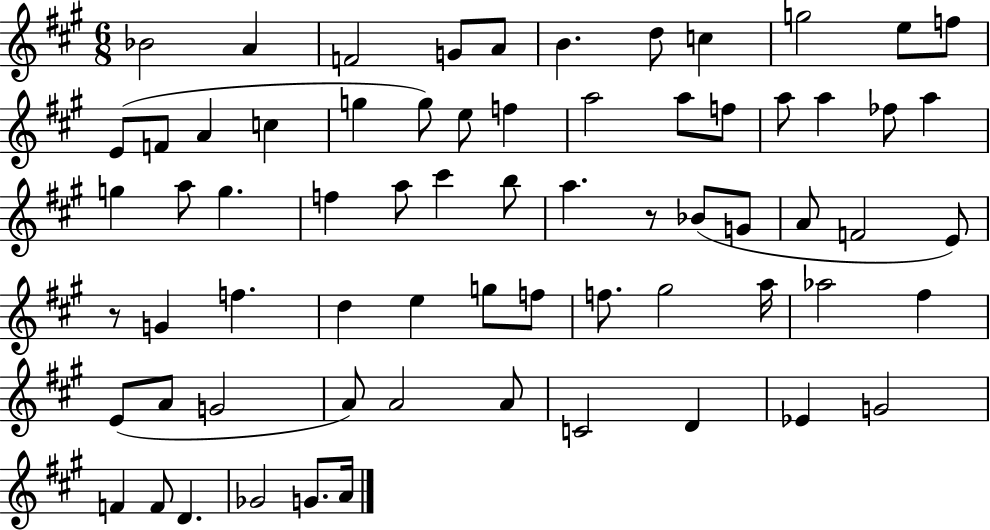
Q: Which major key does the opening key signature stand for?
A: A major